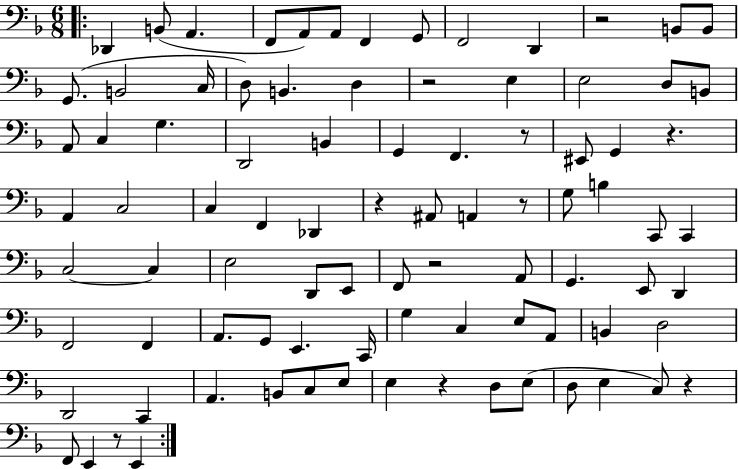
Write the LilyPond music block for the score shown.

{
  \clef bass
  \numericTimeSignature
  \time 6/8
  \key f \major
  \repeat volta 2 { \bar ".|:" des,4 b,8( a,4. | f,8 a,8) a,8 f,4 g,8 | f,2 d,4 | r2 b,8 b,8 | \break g,8.( b,2 c16 | d8) b,4. d4 | r2 e4 | e2 d8 b,8 | \break a,8 c4 g4. | d,2 b,4 | g,4 f,4. r8 | eis,8 g,4 r4. | \break a,4 c2 | c4 f,4 des,4 | r4 ais,8 a,4 r8 | g8 b4 c,8 c,4 | \break c2~ c4 | e2 d,8 e,8 | f,8 r2 a,8 | g,4. e,8 d,4 | \break f,2 f,4 | a,8. g,8 e,4. c,16 | g4 c4 e8 a,8 | b,4 d2 | \break d,2 c,4 | a,4. b,8 c8 e8 | e4 r4 d8 e8( | d8 e4 c8) r4 | \break f,8 e,4 r8 e,4 | }
}